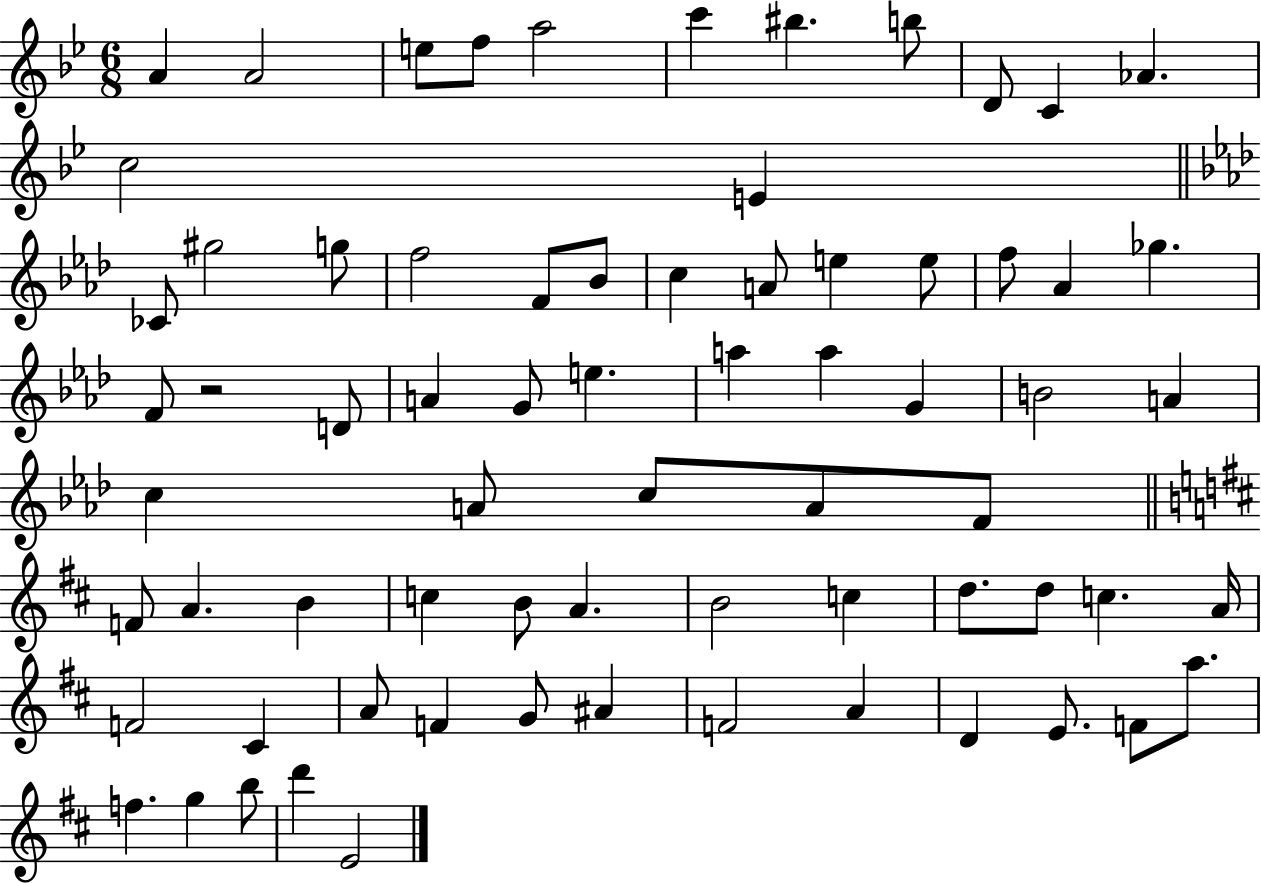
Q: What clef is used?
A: treble